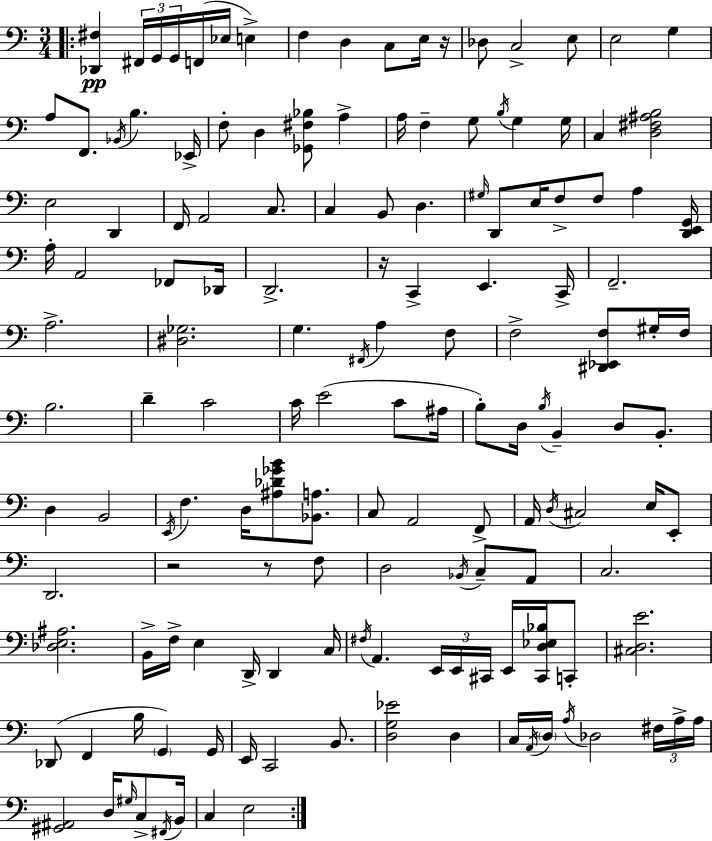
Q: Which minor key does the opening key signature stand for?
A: A minor